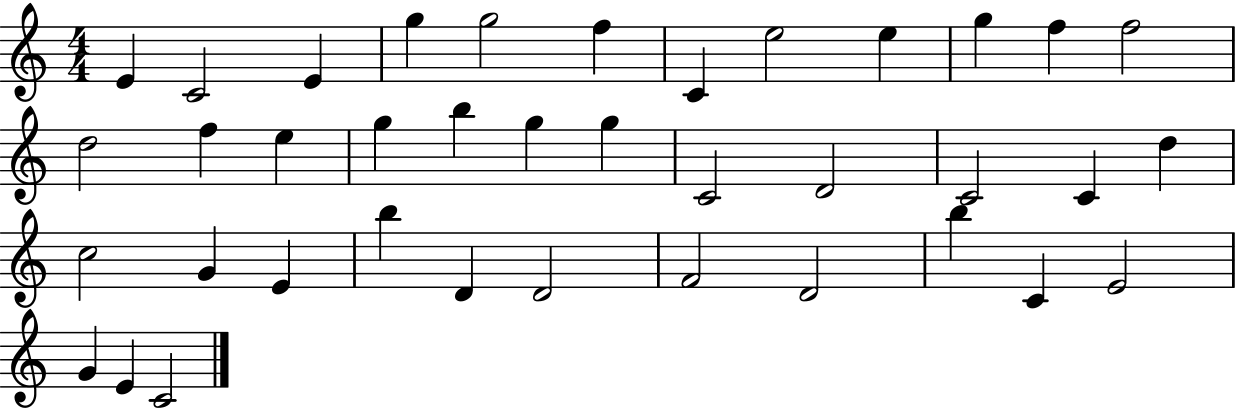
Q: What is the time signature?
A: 4/4